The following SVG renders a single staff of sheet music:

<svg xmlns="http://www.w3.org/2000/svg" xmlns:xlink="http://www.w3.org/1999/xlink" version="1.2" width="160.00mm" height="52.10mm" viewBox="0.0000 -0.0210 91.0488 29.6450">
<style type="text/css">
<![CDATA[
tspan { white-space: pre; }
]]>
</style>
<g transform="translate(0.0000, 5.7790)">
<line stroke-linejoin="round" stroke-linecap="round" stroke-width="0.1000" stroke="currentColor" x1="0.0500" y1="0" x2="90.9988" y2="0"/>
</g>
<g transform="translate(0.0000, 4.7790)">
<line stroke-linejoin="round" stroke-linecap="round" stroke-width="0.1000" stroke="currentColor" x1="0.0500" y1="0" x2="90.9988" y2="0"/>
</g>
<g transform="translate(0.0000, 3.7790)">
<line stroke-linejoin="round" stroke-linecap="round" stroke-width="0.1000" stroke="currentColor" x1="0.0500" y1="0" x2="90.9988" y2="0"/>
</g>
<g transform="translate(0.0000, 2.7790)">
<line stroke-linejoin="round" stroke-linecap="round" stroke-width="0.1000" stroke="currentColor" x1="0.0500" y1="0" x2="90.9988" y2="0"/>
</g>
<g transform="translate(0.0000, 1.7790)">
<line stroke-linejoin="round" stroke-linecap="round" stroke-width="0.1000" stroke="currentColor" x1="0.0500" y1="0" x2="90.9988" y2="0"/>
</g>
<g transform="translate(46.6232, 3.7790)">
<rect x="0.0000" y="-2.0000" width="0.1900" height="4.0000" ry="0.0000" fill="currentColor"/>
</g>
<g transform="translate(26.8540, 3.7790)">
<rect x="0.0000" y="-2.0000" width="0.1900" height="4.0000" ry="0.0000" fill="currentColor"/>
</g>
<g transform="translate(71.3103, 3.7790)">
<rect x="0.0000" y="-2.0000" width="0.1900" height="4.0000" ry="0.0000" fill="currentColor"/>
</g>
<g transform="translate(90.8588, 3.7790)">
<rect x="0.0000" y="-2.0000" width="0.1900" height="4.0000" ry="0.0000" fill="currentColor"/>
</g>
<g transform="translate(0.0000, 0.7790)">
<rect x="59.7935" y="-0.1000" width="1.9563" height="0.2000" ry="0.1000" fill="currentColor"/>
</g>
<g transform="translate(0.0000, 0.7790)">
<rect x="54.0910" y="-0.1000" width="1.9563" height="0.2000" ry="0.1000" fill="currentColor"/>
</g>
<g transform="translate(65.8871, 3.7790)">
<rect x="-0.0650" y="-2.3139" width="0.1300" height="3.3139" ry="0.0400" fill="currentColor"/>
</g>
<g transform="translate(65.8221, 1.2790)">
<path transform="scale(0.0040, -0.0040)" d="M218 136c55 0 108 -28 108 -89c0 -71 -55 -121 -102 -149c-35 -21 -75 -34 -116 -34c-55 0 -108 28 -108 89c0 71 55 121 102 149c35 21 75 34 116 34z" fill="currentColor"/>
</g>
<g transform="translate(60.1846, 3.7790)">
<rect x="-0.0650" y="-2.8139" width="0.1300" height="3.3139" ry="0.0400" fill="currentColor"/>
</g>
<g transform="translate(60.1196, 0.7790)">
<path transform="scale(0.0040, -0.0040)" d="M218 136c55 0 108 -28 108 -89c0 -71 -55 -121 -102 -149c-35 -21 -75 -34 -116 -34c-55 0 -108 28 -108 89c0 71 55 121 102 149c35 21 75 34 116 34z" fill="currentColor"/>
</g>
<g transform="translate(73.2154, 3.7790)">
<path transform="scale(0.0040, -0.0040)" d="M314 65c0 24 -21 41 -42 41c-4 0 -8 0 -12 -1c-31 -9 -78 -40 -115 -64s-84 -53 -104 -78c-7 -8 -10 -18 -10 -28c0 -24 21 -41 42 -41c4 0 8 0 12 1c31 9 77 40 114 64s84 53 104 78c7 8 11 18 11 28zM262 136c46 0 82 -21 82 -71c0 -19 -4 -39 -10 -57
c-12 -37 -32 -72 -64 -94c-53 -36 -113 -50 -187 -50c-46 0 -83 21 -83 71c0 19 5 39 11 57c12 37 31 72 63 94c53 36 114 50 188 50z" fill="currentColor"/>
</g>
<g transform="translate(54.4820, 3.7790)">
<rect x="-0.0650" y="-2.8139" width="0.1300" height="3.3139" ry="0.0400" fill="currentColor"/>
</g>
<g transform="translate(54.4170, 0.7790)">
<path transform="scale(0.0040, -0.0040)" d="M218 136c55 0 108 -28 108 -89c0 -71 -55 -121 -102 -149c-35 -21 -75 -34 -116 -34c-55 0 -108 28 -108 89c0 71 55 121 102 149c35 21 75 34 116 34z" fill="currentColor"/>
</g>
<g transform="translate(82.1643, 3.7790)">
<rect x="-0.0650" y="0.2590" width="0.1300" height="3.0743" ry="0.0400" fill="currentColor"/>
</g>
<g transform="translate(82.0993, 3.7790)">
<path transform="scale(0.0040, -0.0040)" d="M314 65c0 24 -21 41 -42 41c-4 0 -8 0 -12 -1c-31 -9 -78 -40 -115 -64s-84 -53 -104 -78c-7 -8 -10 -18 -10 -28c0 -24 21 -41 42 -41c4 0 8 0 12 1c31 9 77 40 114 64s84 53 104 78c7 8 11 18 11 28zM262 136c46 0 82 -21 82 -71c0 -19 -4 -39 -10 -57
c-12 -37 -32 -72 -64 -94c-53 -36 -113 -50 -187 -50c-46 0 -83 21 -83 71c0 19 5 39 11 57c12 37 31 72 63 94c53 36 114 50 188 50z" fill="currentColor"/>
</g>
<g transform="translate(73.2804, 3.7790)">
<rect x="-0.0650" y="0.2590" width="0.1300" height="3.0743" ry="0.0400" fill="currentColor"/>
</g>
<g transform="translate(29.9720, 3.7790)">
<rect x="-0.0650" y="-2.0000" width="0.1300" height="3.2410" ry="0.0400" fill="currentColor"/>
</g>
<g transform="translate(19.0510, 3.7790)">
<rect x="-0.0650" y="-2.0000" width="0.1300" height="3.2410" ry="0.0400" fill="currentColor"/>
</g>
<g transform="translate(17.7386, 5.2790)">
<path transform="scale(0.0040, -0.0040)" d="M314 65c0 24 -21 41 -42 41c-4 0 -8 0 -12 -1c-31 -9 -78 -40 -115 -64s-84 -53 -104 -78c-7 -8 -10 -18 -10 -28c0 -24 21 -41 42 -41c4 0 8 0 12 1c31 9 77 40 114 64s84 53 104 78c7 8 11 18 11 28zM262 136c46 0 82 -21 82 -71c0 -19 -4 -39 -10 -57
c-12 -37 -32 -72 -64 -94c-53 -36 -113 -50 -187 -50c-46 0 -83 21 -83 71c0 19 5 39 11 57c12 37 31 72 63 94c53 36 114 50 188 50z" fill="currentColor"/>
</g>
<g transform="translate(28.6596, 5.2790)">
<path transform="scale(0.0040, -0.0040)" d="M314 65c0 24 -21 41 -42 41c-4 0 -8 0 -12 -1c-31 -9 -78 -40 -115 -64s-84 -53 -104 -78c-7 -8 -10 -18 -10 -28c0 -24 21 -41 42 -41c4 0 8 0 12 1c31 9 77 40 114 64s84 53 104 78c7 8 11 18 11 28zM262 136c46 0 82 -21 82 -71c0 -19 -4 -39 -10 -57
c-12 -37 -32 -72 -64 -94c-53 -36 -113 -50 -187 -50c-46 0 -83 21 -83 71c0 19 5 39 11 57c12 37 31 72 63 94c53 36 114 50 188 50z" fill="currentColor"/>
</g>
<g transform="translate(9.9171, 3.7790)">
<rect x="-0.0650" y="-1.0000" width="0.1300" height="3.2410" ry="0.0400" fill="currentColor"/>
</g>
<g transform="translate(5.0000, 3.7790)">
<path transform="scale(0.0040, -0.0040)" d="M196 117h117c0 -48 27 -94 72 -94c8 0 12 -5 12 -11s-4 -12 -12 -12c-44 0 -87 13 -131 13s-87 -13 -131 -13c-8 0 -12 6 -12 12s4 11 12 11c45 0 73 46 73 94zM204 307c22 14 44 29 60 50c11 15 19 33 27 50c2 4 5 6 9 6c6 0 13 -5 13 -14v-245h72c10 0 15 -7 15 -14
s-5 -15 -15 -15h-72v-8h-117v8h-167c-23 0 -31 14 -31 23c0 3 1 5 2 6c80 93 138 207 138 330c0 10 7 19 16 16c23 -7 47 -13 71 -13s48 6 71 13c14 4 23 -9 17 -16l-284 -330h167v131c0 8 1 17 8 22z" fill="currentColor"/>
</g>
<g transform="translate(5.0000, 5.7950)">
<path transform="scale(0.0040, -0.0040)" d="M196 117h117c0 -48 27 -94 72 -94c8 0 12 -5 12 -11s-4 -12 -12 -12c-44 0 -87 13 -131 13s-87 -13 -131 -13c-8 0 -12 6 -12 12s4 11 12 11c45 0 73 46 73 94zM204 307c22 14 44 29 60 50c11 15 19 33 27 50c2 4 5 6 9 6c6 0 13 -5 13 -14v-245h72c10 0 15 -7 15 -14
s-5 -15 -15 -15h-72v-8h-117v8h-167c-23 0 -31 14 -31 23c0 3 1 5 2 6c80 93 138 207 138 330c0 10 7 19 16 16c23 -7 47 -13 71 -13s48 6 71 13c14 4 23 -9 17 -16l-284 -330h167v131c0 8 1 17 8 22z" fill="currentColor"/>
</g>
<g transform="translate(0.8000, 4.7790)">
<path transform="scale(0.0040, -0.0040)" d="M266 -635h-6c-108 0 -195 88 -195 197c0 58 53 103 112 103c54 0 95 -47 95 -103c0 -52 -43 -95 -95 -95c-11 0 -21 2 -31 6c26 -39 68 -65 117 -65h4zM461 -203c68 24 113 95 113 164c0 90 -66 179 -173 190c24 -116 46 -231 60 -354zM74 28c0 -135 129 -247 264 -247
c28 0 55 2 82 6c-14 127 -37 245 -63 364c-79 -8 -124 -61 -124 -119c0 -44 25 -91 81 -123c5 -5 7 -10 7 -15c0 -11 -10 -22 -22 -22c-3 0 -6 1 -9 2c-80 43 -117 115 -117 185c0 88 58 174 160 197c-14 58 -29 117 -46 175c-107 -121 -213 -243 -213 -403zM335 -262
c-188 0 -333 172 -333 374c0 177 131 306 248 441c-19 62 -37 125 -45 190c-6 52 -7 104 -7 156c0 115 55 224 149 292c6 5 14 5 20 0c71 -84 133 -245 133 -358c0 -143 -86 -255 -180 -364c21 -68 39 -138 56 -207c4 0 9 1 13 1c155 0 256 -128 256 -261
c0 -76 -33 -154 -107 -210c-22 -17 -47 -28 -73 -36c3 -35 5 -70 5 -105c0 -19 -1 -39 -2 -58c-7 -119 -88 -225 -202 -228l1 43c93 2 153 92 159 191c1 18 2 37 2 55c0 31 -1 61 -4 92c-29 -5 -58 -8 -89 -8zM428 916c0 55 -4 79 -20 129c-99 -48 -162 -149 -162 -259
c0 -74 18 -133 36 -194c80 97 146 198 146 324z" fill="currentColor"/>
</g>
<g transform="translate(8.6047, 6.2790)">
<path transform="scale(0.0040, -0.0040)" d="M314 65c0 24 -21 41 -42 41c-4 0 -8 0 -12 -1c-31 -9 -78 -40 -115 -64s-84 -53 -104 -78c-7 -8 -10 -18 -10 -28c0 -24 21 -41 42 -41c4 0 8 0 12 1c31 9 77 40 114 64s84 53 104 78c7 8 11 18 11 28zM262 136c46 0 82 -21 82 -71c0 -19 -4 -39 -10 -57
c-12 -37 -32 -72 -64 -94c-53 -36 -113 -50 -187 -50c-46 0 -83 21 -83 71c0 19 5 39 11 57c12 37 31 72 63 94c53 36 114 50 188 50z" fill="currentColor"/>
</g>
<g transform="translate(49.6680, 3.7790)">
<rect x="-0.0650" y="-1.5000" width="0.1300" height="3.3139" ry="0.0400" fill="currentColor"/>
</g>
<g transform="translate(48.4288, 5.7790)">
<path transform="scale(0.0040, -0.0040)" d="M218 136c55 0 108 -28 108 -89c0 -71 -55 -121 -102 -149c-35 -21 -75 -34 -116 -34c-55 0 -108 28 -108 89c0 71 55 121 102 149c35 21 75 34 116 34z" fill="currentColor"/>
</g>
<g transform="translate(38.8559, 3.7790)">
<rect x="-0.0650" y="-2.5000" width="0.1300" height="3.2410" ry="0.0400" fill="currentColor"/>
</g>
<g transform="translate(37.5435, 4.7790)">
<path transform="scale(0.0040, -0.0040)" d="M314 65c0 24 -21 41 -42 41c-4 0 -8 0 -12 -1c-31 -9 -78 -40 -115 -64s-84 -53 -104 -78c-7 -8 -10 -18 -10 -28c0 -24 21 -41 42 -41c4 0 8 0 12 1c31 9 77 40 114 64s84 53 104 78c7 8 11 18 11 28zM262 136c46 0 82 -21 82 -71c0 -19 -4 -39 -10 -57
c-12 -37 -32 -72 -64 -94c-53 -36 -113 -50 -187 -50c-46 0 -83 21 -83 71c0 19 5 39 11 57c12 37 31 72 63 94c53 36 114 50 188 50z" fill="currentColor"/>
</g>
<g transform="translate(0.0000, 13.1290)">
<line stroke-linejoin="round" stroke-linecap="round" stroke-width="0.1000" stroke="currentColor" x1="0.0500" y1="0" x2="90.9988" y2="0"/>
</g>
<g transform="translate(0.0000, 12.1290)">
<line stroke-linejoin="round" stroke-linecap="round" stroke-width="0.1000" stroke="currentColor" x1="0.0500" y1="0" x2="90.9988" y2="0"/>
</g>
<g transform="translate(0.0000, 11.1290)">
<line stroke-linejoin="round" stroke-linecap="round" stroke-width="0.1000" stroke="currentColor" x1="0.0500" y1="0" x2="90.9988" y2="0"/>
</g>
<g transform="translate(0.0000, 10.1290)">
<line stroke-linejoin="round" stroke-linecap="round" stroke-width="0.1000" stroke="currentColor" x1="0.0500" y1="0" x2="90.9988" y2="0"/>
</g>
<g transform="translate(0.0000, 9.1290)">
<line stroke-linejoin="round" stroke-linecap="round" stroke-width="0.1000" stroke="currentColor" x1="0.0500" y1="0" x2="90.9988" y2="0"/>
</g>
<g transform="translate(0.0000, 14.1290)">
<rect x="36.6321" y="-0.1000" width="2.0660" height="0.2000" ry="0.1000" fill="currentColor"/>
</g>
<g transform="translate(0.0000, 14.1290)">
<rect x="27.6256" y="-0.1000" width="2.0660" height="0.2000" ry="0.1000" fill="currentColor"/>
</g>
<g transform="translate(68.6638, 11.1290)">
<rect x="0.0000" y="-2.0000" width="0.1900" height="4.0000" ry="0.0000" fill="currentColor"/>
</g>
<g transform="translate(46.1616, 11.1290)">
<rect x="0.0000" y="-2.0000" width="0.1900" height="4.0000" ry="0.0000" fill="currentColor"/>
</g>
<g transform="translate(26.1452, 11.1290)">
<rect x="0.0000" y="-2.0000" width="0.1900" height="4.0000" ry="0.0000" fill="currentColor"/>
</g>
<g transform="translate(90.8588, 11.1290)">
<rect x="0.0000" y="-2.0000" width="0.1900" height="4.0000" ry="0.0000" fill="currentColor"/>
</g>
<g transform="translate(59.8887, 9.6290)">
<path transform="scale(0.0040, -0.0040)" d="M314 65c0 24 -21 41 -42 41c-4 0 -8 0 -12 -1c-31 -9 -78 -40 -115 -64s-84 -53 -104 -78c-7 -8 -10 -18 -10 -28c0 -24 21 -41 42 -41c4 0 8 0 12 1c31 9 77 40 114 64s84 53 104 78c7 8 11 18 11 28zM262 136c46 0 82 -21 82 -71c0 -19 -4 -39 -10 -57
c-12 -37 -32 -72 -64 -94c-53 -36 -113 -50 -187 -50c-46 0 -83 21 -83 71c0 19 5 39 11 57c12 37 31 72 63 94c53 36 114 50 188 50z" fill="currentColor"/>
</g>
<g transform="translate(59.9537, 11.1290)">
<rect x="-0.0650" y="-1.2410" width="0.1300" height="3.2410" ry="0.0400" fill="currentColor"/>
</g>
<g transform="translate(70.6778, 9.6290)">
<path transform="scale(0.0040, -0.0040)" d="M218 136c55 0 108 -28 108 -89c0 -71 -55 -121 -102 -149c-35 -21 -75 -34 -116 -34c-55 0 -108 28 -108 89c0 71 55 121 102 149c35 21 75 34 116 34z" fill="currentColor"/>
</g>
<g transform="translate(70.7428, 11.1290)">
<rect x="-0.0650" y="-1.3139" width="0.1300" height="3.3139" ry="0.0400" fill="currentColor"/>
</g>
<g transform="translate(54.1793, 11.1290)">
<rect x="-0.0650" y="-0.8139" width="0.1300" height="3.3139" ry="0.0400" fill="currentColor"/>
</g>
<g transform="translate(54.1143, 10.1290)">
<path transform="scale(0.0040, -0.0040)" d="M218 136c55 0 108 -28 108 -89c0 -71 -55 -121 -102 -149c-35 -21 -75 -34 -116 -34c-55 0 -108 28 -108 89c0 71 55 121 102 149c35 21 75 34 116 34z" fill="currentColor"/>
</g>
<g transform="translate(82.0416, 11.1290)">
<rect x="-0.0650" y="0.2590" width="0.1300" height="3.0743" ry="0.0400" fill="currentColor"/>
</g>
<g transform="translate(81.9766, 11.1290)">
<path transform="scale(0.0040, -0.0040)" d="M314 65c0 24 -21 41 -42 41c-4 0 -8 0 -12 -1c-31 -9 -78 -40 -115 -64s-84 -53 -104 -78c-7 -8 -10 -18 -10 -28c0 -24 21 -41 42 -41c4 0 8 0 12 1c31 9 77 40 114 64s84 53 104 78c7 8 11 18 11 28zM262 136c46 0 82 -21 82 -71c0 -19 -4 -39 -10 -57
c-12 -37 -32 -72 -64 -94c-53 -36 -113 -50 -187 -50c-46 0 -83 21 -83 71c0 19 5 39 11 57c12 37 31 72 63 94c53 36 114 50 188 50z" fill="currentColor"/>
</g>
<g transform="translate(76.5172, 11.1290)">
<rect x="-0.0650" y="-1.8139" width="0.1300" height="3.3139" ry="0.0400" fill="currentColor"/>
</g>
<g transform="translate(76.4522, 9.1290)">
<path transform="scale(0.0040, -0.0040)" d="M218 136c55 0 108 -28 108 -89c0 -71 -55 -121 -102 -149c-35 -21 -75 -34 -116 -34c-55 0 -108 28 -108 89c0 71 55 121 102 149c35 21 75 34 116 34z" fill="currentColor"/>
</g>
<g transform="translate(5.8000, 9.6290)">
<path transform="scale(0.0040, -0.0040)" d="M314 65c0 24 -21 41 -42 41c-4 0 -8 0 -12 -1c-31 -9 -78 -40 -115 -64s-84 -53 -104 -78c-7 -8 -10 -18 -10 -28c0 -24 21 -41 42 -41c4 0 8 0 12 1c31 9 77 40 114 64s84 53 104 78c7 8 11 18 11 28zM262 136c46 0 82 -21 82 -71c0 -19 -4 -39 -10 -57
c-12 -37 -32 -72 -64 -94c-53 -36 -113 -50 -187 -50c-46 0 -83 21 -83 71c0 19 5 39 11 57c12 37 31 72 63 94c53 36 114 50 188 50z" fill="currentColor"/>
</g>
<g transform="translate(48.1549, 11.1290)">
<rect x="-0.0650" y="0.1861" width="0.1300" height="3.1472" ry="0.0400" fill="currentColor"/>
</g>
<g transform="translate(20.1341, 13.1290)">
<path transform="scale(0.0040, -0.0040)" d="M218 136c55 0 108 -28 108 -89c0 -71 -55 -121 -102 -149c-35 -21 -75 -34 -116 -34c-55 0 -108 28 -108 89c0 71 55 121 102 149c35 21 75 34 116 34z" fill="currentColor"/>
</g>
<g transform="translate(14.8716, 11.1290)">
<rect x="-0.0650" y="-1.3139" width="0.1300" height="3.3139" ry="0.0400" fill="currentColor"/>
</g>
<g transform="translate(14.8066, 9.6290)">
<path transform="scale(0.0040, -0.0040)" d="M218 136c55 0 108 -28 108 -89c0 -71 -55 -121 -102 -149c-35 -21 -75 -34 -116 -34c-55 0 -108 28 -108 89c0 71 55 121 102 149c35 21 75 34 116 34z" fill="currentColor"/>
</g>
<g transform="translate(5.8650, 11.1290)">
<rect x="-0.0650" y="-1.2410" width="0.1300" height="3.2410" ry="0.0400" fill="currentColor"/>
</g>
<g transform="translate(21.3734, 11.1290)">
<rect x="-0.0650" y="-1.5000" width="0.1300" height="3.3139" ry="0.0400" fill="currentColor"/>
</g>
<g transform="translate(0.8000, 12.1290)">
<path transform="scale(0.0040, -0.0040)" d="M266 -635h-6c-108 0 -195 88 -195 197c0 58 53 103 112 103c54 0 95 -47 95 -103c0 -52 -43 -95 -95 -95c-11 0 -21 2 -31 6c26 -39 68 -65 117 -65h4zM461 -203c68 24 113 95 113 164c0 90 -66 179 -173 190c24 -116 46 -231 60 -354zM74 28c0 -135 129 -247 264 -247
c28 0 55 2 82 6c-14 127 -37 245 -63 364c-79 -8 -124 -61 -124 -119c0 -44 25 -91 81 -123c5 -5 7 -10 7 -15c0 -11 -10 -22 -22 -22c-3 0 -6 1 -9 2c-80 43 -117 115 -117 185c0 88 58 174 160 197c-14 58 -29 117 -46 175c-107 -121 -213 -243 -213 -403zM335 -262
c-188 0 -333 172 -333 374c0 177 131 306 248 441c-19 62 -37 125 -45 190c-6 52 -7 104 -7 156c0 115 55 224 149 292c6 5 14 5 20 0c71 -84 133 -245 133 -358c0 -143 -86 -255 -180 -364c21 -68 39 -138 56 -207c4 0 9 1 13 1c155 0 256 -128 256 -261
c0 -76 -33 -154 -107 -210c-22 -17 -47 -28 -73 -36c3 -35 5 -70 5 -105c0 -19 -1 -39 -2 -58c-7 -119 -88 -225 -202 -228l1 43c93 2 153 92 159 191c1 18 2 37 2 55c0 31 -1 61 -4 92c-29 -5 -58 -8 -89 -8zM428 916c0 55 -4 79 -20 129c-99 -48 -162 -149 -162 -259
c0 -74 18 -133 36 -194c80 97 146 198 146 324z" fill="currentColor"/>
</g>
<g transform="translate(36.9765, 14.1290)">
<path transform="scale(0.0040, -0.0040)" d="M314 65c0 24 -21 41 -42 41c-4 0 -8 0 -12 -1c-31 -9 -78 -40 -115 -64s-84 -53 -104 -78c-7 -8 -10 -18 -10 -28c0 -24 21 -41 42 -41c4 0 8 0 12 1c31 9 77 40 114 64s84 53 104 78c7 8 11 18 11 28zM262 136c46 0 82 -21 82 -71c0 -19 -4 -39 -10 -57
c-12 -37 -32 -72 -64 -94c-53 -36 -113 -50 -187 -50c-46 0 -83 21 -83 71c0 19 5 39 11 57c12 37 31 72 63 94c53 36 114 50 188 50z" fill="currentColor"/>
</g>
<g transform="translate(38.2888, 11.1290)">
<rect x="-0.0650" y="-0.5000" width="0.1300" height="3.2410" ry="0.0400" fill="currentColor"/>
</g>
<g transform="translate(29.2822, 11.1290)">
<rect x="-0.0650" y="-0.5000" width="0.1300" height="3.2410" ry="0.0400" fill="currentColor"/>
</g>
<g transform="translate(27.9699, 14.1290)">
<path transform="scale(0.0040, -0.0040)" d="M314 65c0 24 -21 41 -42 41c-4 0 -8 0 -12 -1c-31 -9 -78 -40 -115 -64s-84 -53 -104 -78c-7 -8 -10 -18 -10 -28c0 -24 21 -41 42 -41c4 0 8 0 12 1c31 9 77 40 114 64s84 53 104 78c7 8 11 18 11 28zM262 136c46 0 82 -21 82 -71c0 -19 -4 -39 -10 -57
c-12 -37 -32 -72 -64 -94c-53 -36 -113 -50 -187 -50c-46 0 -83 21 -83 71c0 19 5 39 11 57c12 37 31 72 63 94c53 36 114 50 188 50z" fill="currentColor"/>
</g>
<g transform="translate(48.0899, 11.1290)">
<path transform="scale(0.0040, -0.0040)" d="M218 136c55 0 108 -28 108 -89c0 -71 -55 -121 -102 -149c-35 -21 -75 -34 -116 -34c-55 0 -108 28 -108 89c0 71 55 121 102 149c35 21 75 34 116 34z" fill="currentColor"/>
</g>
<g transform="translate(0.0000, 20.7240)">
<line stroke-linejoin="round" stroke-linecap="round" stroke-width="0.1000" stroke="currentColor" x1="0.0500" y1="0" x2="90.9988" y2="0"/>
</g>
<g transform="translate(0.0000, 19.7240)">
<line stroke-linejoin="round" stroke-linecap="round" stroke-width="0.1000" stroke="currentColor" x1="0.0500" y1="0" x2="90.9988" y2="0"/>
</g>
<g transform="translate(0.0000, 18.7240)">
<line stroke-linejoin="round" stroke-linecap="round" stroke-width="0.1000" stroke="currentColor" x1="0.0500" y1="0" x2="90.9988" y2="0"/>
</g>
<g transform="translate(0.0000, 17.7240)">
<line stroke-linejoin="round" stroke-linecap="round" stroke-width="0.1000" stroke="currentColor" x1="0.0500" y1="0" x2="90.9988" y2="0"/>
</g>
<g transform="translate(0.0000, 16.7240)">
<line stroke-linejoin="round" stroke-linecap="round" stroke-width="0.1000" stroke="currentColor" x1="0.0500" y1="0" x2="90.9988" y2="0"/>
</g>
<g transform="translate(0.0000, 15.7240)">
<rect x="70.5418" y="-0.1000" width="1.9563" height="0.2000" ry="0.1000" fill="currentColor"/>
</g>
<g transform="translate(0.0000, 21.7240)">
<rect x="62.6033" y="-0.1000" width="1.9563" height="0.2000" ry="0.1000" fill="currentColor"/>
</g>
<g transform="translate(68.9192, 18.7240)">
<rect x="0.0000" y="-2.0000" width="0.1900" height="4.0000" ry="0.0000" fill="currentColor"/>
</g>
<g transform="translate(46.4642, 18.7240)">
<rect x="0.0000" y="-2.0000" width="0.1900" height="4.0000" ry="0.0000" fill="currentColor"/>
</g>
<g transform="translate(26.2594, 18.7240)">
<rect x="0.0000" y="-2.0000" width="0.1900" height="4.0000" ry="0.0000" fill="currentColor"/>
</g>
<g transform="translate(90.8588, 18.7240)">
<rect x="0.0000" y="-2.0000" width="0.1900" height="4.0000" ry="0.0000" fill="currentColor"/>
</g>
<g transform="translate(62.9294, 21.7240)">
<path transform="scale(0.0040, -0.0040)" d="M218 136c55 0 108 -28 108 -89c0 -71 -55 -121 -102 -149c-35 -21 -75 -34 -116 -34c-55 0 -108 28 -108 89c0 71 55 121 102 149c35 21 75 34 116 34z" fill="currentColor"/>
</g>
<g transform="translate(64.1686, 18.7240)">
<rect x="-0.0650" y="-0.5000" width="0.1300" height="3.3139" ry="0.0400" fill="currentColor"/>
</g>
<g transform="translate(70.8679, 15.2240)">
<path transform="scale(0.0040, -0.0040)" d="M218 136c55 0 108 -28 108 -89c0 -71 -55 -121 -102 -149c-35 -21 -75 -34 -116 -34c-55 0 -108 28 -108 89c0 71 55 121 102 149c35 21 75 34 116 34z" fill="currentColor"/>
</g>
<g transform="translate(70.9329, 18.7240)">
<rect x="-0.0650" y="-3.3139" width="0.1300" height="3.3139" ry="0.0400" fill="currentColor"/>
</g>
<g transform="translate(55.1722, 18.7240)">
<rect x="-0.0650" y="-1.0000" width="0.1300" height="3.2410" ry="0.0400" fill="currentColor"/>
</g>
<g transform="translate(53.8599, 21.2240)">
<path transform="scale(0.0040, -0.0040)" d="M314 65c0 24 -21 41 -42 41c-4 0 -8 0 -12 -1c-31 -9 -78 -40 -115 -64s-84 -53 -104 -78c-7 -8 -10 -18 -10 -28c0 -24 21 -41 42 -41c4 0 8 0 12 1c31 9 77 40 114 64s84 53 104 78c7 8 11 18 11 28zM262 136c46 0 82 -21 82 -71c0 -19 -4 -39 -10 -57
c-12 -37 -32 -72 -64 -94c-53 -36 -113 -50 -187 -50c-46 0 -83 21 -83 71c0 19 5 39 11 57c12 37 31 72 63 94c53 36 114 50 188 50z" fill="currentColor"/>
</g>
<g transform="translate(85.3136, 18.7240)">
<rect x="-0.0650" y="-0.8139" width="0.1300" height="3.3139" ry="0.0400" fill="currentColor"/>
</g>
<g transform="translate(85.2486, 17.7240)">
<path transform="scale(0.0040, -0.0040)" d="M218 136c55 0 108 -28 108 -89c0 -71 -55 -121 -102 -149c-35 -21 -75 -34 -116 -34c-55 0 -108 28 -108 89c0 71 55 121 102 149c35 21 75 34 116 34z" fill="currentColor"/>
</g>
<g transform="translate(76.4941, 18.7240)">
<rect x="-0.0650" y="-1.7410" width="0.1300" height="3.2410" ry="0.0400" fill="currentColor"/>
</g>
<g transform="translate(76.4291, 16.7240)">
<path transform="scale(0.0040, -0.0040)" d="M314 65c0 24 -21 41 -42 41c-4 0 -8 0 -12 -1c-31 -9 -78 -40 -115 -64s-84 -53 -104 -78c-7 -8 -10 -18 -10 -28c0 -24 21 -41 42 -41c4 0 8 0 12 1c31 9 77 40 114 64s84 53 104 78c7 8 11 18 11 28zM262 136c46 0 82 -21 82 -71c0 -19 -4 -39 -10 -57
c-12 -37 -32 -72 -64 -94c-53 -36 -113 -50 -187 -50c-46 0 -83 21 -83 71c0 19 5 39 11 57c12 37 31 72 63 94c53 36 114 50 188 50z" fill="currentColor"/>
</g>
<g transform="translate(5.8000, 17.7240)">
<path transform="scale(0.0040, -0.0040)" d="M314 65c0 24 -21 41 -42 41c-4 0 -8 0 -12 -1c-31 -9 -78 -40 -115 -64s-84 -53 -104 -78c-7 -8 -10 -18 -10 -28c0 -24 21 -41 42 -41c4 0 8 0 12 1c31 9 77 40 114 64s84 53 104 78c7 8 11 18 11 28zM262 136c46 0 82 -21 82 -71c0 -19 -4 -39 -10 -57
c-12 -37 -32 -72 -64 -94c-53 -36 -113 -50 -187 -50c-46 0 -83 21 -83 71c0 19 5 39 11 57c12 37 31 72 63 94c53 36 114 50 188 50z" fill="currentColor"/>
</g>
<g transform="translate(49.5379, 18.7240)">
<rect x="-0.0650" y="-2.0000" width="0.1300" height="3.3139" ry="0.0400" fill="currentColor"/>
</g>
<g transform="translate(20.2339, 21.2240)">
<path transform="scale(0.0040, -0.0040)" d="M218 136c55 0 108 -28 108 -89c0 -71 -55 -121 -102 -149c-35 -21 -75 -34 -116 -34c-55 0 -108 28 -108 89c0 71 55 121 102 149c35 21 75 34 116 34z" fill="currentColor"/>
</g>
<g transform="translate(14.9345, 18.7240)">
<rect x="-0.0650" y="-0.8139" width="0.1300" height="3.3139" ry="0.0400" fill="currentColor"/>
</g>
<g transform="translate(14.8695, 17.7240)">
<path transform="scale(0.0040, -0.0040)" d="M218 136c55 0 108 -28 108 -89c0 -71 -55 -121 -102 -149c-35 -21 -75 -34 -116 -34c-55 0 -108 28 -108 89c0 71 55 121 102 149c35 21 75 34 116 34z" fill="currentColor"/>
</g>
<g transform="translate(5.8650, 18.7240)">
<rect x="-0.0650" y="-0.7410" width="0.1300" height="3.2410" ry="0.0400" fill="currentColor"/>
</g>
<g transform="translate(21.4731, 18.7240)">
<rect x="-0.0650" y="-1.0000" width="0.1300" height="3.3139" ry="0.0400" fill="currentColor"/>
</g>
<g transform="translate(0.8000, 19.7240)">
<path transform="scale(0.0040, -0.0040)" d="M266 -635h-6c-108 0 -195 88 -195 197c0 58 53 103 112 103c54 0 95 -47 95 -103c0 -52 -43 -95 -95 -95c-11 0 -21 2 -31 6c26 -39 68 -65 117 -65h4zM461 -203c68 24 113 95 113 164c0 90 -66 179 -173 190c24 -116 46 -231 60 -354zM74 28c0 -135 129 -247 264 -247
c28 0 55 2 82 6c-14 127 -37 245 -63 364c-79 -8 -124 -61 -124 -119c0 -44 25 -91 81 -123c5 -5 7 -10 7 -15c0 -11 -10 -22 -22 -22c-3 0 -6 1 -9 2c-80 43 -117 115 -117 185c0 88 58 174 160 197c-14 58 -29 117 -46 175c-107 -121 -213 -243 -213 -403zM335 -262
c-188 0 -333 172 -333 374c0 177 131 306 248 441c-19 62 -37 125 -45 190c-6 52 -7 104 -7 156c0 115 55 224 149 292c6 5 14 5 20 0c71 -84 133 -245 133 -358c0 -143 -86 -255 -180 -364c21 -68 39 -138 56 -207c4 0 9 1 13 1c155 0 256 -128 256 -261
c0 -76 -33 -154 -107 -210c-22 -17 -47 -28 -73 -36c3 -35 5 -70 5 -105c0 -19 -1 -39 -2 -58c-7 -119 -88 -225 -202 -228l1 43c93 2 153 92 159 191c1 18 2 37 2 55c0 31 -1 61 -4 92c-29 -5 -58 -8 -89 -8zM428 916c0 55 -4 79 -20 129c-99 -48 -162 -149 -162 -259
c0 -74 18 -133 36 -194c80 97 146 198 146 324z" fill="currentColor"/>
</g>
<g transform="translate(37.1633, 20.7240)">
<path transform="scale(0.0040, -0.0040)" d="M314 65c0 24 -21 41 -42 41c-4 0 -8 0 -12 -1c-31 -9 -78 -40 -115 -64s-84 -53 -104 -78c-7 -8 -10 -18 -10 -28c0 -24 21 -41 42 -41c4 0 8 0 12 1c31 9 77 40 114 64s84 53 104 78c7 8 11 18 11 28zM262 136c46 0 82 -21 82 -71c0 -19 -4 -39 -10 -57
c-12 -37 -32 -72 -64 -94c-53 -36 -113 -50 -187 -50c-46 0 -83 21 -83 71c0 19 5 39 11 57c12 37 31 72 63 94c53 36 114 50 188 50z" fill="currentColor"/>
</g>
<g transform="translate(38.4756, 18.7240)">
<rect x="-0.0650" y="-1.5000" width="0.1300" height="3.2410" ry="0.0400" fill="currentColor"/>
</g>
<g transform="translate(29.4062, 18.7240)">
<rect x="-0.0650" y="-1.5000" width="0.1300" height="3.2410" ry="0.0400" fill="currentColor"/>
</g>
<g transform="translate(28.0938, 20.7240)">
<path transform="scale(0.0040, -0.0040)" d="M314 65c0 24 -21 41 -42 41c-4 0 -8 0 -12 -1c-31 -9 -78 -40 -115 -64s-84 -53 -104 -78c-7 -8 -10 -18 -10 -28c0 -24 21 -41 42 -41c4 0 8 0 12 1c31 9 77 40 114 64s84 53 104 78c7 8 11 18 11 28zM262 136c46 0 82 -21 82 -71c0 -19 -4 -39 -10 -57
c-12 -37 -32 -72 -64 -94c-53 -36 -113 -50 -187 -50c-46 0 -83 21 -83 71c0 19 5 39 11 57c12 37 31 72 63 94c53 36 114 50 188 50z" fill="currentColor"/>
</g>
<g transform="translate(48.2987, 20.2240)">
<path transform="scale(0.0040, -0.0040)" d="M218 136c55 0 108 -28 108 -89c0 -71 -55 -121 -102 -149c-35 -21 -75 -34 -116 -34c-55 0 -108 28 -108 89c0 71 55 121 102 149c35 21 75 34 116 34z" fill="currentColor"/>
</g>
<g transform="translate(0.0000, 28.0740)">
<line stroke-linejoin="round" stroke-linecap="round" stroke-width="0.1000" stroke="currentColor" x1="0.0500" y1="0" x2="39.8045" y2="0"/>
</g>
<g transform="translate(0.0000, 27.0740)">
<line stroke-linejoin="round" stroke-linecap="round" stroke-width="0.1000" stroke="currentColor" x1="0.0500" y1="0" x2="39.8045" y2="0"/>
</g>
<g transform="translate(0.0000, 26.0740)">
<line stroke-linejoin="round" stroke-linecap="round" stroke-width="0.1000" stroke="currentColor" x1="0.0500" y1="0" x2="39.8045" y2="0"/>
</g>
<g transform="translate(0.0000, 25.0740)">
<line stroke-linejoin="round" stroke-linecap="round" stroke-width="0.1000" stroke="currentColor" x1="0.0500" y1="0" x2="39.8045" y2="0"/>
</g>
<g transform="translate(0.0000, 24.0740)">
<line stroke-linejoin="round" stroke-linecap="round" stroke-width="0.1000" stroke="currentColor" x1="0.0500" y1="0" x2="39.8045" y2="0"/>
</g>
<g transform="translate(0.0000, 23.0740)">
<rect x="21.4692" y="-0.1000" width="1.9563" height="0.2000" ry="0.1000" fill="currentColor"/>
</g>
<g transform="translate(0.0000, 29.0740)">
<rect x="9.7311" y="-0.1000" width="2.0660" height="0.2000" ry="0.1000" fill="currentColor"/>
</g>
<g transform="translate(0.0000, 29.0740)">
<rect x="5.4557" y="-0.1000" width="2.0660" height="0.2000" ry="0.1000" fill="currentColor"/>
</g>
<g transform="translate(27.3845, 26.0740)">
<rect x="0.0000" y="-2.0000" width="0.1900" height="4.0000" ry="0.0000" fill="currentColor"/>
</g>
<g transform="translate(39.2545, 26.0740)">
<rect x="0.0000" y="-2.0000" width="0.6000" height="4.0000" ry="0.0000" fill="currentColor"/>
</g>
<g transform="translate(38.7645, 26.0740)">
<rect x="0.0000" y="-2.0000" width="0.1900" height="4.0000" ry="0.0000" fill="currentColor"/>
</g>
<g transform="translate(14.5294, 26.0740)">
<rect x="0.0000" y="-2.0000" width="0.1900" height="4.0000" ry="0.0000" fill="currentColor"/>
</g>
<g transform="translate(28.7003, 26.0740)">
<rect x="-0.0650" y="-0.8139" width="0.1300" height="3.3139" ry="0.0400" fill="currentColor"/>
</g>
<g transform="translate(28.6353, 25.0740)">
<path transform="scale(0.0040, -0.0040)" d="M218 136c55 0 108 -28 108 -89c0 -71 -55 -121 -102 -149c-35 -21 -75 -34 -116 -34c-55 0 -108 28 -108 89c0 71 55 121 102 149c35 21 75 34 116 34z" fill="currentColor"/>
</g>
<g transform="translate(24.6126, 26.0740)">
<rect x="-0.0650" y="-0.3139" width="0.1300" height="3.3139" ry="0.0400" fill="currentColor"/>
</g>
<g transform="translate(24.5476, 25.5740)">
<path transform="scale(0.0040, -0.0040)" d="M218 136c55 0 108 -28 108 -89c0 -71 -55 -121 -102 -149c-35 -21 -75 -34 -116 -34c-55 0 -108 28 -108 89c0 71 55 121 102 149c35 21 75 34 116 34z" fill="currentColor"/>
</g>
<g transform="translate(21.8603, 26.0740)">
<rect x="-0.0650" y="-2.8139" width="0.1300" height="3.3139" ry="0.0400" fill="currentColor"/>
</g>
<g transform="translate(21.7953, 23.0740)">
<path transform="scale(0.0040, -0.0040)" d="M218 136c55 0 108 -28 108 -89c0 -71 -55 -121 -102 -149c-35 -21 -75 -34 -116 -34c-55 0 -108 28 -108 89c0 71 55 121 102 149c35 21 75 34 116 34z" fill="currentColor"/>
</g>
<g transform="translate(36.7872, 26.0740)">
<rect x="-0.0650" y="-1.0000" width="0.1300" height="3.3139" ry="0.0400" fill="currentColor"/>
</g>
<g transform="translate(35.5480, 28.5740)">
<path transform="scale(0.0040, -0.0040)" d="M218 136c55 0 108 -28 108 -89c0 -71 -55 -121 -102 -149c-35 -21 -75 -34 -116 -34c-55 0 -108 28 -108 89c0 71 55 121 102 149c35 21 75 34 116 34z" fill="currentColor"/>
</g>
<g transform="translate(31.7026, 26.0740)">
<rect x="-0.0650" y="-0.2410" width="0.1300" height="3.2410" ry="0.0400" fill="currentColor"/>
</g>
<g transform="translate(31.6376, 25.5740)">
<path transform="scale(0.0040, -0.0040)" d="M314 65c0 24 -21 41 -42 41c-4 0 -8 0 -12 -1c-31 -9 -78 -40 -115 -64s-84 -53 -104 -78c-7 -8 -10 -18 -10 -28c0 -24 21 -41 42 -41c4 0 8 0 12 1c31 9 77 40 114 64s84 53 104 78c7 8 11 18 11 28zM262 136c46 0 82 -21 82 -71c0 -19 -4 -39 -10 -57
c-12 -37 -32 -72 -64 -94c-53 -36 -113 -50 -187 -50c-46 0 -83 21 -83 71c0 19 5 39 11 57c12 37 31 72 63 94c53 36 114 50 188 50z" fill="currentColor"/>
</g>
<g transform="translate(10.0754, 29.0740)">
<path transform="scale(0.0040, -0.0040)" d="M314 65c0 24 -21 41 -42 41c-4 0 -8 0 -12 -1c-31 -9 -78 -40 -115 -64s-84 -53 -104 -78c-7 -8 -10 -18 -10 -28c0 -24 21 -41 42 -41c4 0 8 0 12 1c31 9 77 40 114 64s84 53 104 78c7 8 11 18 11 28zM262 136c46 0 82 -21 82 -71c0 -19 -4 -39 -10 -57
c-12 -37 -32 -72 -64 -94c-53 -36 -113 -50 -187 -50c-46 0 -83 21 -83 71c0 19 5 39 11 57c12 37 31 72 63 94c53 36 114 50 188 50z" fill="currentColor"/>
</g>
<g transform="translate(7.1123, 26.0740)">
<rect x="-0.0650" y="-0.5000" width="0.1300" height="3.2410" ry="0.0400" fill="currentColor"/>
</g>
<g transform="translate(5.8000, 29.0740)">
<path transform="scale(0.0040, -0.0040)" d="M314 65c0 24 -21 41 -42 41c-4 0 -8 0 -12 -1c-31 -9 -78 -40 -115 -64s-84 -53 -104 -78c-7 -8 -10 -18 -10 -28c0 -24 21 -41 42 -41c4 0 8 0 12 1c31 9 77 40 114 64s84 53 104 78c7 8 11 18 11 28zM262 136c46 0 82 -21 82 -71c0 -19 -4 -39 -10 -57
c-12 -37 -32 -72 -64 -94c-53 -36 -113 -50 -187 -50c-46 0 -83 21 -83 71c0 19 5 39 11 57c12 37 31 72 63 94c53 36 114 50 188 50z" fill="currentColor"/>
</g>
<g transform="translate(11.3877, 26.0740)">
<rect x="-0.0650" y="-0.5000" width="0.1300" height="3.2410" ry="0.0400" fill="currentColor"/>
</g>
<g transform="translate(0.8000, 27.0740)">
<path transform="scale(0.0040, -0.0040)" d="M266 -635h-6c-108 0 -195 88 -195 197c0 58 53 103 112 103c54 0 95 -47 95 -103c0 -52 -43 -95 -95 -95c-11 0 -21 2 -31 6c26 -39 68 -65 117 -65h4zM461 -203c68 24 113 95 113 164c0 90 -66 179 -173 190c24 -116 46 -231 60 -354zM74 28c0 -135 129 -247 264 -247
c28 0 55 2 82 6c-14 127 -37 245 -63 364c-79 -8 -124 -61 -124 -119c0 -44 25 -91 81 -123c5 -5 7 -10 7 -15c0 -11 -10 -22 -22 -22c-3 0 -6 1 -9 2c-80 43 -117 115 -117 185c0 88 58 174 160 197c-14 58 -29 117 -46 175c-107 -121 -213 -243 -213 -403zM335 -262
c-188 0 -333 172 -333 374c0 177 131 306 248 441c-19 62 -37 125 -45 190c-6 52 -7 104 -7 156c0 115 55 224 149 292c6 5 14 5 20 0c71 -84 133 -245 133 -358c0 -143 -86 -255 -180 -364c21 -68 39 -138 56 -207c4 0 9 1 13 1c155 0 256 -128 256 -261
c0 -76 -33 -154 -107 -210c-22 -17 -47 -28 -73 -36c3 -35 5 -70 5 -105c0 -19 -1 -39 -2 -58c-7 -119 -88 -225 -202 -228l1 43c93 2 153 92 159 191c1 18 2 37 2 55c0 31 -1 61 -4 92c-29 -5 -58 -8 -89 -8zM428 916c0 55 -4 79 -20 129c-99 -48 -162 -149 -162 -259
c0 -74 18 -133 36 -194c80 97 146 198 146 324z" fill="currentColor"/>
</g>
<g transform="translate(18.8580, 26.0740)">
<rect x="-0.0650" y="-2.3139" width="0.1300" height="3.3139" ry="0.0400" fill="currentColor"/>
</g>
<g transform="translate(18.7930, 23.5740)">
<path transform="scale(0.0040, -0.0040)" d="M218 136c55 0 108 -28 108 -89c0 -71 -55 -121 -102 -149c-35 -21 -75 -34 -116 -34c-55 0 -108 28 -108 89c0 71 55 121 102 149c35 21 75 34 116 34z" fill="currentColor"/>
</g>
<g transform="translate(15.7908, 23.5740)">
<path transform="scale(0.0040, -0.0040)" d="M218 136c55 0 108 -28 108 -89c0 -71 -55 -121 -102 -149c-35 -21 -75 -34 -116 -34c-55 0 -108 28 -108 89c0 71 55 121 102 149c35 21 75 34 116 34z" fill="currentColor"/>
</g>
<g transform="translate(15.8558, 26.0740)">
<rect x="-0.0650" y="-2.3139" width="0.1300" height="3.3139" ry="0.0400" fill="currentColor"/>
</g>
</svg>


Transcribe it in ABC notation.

X:1
T:
M:4/4
L:1/8
K:C
D4 F4 | F4 G4 | E2 a2 a2 g2 | B4 B4 |
e4 e2 E2 | C4 C4 | B2 d2 e4 | e2 f2 B4 |
d4 d2 D2 | E4 E4 | F2 D4 C2 | b2 f4 d2 |
C4 C4 | g2 g2 a2 c2 | d2 c4 D2 |]